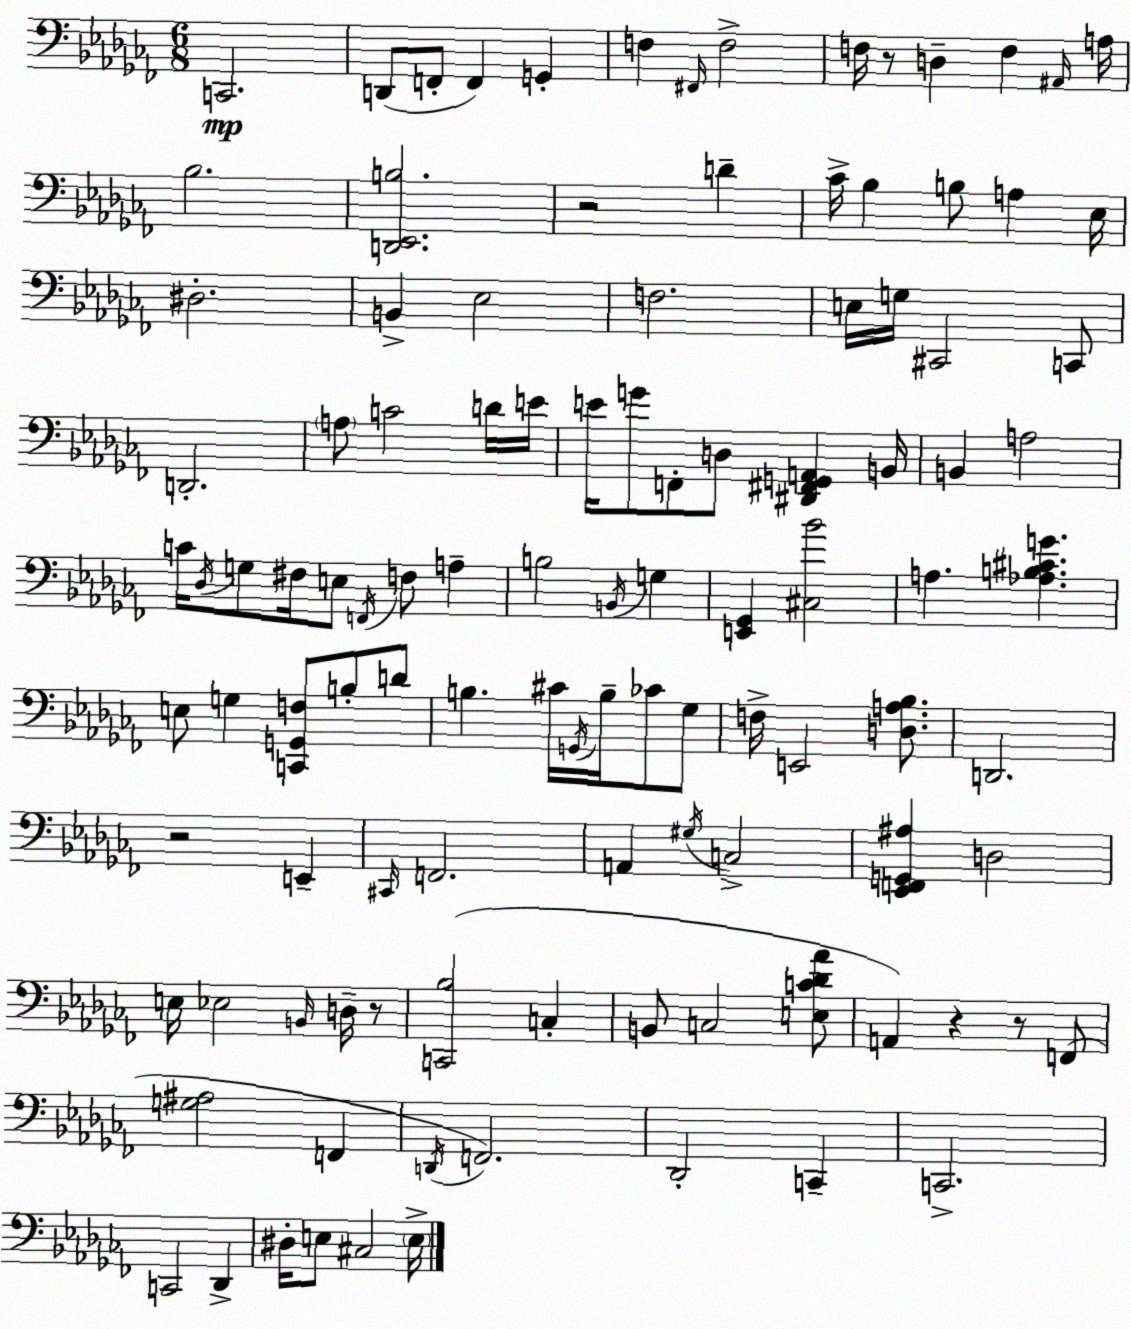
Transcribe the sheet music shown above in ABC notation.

X:1
T:
M:6/8
L:1/8
K:Abm clef=bass
!mp!=C,,6 | (=D,, .=F,, =F,,2) .=G,,2 | =F,2 {^F,,/2} !accent!=F,4 | =F,/2 z !tenuto!=D,2 =F,2 {^A,,/2} =A,/2 |
B,6 | [=D,,E,,=B,]6 | z4 !tenuto!=D2 | !accent!C/2 B,2 =B, =A,2 E,/2 |
.^D,6 | !accent!=B,,2 E,4 | =F,6 | =E,/2 =G,/2 ^C,,4 =C,, |
.=D,,6 | =A, =C4 =D/2 =E/2 | =E/2 =G .=F,, =D, [^D,,^F,,=G,,=A,,]2 =B,,/2 | =B,,2 =A,4 |
=C/2 {/D,/2} =G, ^F,/2 =E, {/=F,,/2} =F, !tenuto!=A,2 | =B,4 {/=B,,/2} =G,2 | [=E,,G,,]2 [^C,B]4 | =A,3 [_A,=B,^C=G]3 |
=E, =G,2 [=C,,=G,,=F,] .=B, =D | =B,3 ^C/2 {/=G,,/2} !tenuto!=B,/2 _C _G, | !accent!=F,/2 =E,,4 [=D,=A,B,]3/2 | =D,,6 |
z4 !tenuto!=E,,2 | {^C,,/2} =F,,6 | =A,,2 {/^G,/2} !accent!=C,4 | [E,,=F,,=G,,^A,]2 =D,4 |
=E,/2 _E,4 {=B,,/2} !tenuto!=D,/2 z | ([=C,,B,]4 .=C,2 | =B,, =C,4 [=E,=CDA] | =A,,2) z2 z (=F,, |
[=G,^A,]4 =F,,2 | {/=D,,/2} =F,,6) | .D,,4 !tenuto!=C,,2 | !accent!=C,,6 |
=C,,4 !accent!D,,2 | .^D,/2 =E, ^C,4 !accent!=E,/2 |]